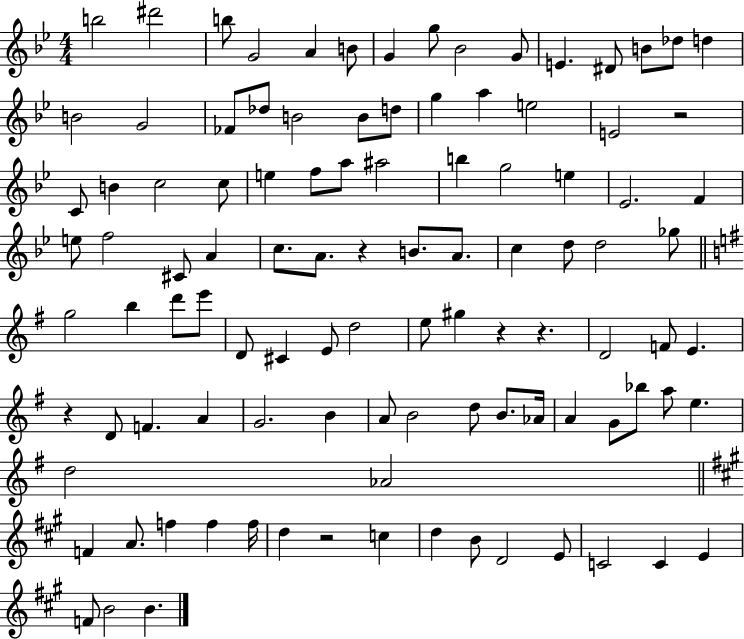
{
  \clef treble
  \numericTimeSignature
  \time 4/4
  \key bes \major
  b''2 dis'''2 | b''8 g'2 a'4 b'8 | g'4 g''8 bes'2 g'8 | e'4. dis'8 b'8 des''8 d''4 | \break b'2 g'2 | fes'8 des''8 b'2 b'8 d''8 | g''4 a''4 e''2 | e'2 r2 | \break c'8 b'4 c''2 c''8 | e''4 f''8 a''8 ais''2 | b''4 g''2 e''4 | ees'2. f'4 | \break e''8 f''2 cis'8 a'4 | c''8. a'8. r4 b'8. a'8. | c''4 d''8 d''2 ges''8 | \bar "||" \break \key g \major g''2 b''4 d'''8 e'''8 | d'8 cis'4 e'8 d''2 | e''8 gis''4 r4 r4. | d'2 f'8 e'4. | \break r4 d'8 f'4. a'4 | g'2. b'4 | a'8 b'2 d''8 b'8. aes'16 | a'4 g'8 bes''8 a''8 e''4. | \break d''2 aes'2 | \bar "||" \break \key a \major f'4 a'8. f''4 f''4 f''16 | d''4 r2 c''4 | d''4 b'8 d'2 e'8 | c'2 c'4 e'4 | \break f'8 b'2 b'4. | \bar "|."
}